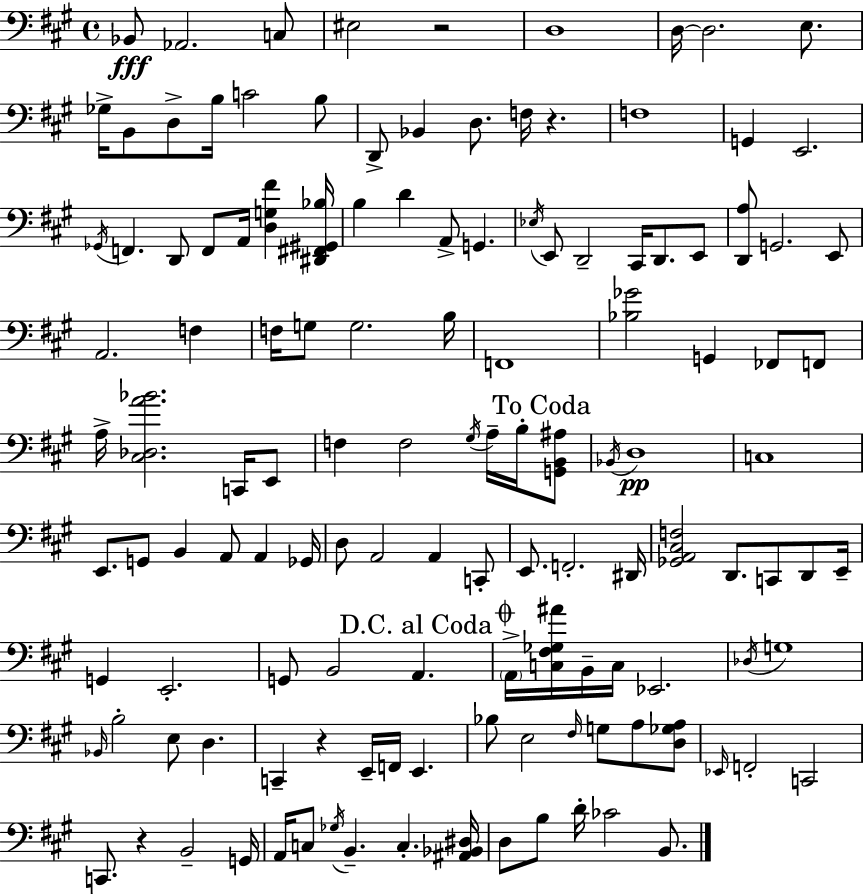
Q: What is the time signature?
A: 4/4